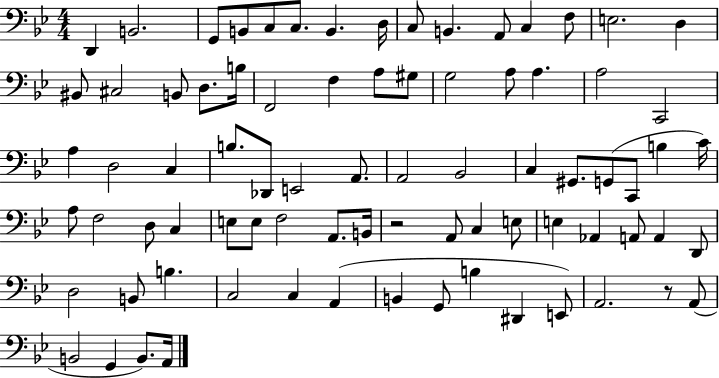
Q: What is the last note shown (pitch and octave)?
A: A2